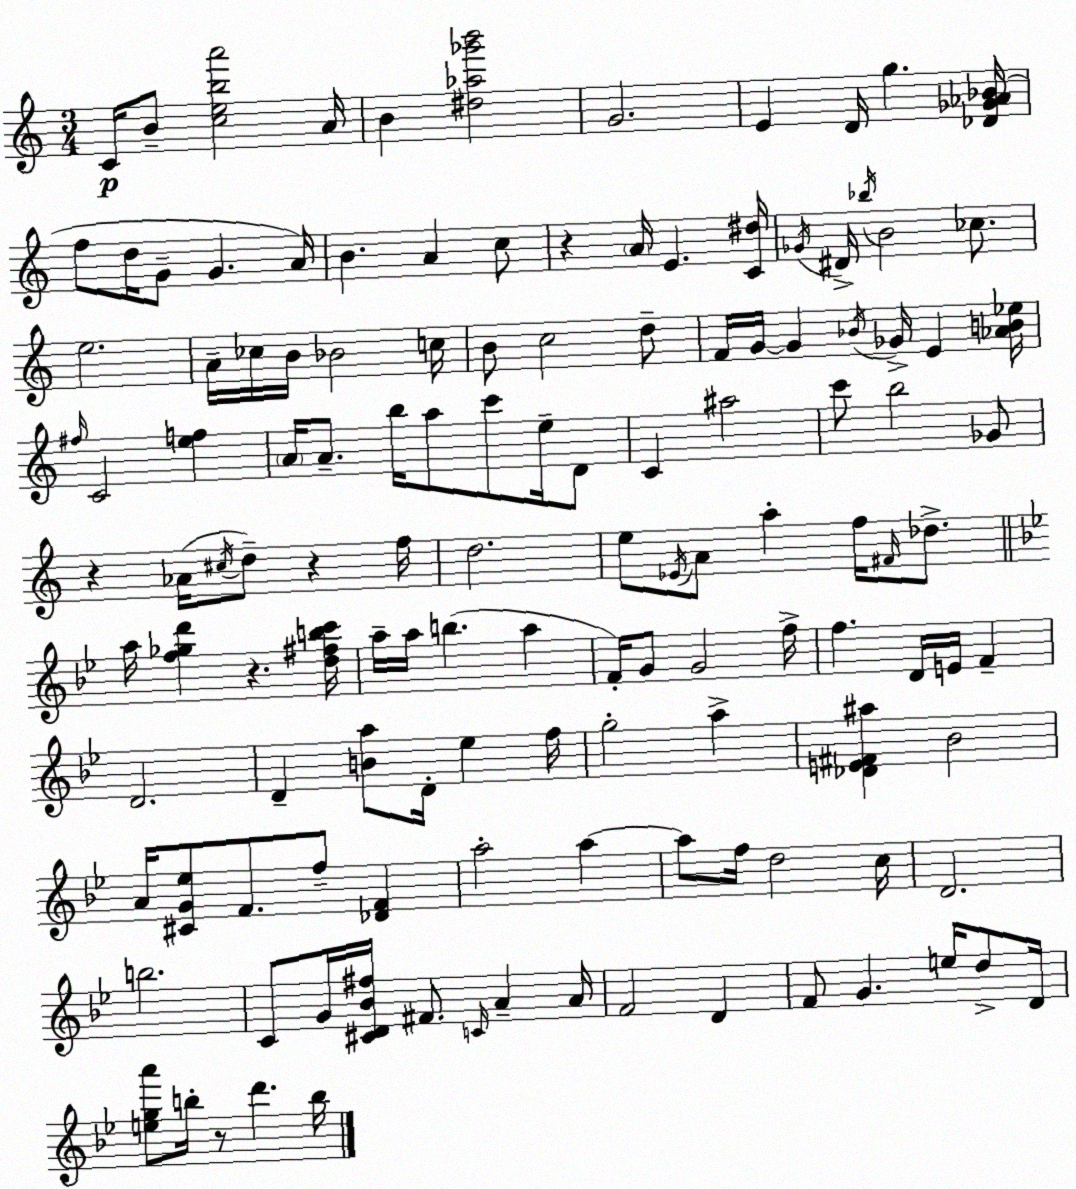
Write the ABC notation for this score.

X:1
T:
M:3/4
L:1/8
K:C
!p!C/2 !tenuto!B [ceba']4 A/2 | B2 [^d_a_g'b']4 | G6 | E2 D/2 g3 ([_D_G_A_B]/2 |
f d/2 !tenuto!G G3 A/2) | B3 A2 c | z2 A/2 E3 [C^d]/2 | {/_G/2} !accent!^D/2 {/_b/2} =B4 _c3/2 |
e6 | !tenuto!A/2 _c/2 B/2 _B4 =c/2 | B c4 !tenuto!d | F/2 G/2- G2 {/_B/2} !accent!_G/2 E2 [_A=B_e]/2 |
{^f/2} C4 [e=f]2 | A/2 !tenuto!A3/2 b/2 a c' !tenuto!e/2 D | C2 ^a4 | c' b4 _G |
z2 (_A/2 {/^c/2} !tenuto!d) z2 f/2 | d6 | e {/_E/2} A .a2 f/2 {^F/2} !accent!_d3/2 ||
K:Bb
a/2 [f_gd']2 z3 [d^f=bc']/2 | !tenuto!a/2 a/2 (=b3 a2 | .F/2) G G4 !accent!f/2 | f3 D/2 =E/2 !tenuto!F2 |
D6 | !tenuto!D2 [=Ba] .D/2 e2 f/2 | .g4 !accent!a2 | [_D=E^F^a]2 B4 |
A/2 [^CGe] F3/2 !tenuto!f [_DF]2 | .a4 a2- | a f/2 d4 c/2 | D6 |
=b6 | C G/2 [^CDB^f]/2 ^F3/2 {=C/2} !tenuto!A2 A/2 | F4 D2 | F G3 =e/2 !accent!d D/2 |
[=ega'] .=b/2 z d'3 =b/2 |]